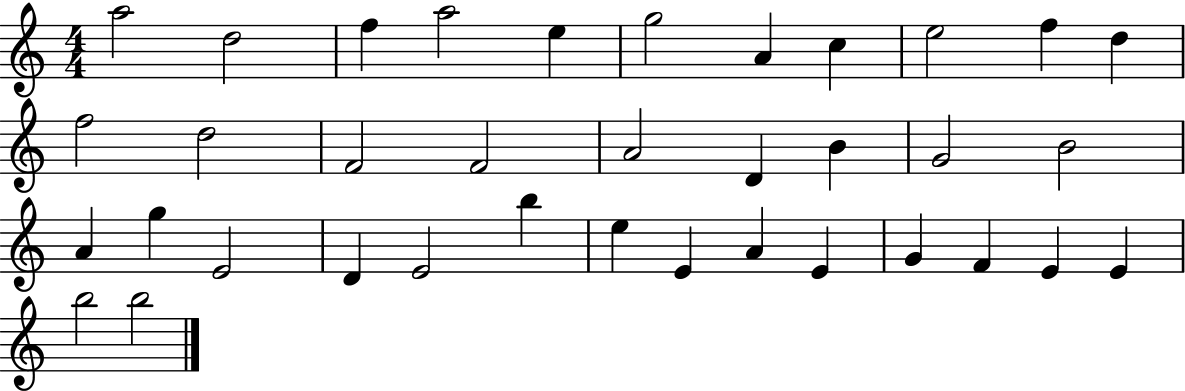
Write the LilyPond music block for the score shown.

{
  \clef treble
  \numericTimeSignature
  \time 4/4
  \key c \major
  a''2 d''2 | f''4 a''2 e''4 | g''2 a'4 c''4 | e''2 f''4 d''4 | \break f''2 d''2 | f'2 f'2 | a'2 d'4 b'4 | g'2 b'2 | \break a'4 g''4 e'2 | d'4 e'2 b''4 | e''4 e'4 a'4 e'4 | g'4 f'4 e'4 e'4 | \break b''2 b''2 | \bar "|."
}